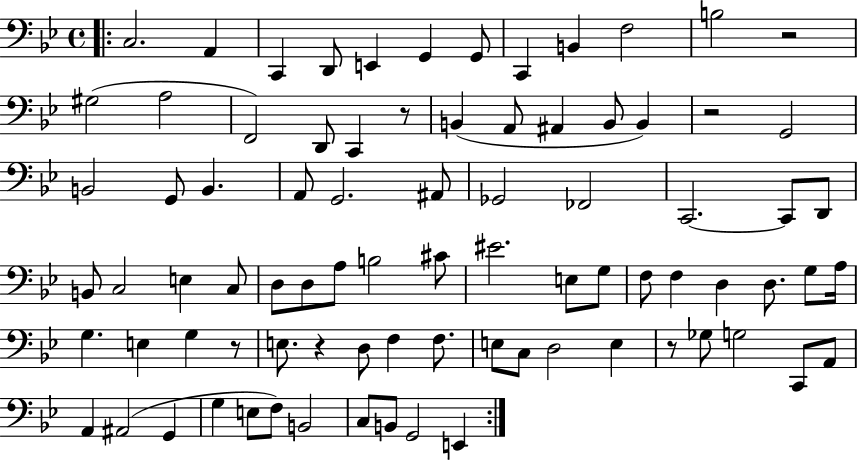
{
  \clef bass
  \time 4/4
  \defaultTimeSignature
  \key bes \major
  \repeat volta 2 { \bar ".|:" c2. a,4 | c,4 d,8 e,4 g,4 g,8 | c,4 b,4 f2 | b2 r2 | \break gis2( a2 | f,2) d,8 c,4 r8 | b,4( a,8 ais,4 b,8 b,4) | r2 g,2 | \break b,2 g,8 b,4. | a,8 g,2. ais,8 | ges,2 fes,2 | c,2.~ c,8 d,8 | \break b,8 c2 e4 c8 | d8 d8 a8 b2 cis'8 | eis'2. e8 g8 | f8 f4 d4 d8. g8 a16 | \break g4. e4 g4 r8 | e8. r4 d8 f4 f8. | e8 c8 d2 e4 | r8 ges8 g2 c,8 a,8 | \break a,4 ais,2( g,4 | g4 e8 f8) b,2 | c8 b,8 g,2 e,4 | }
}